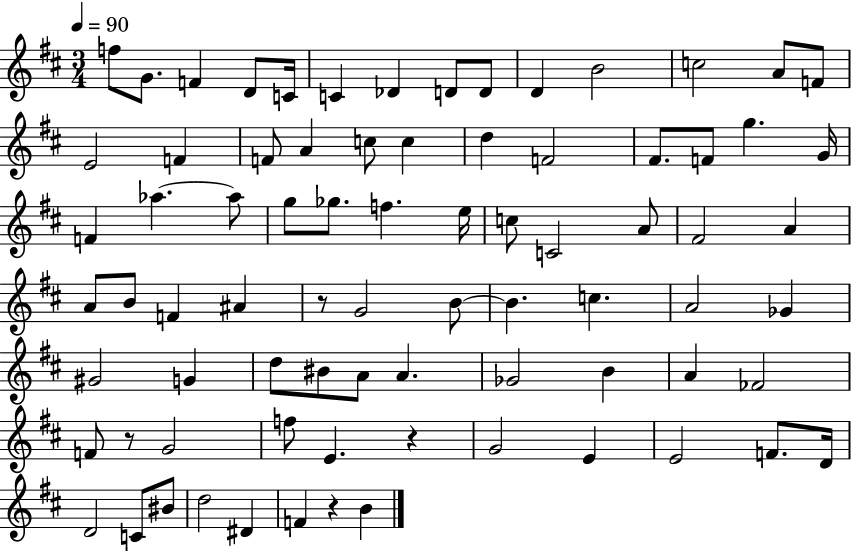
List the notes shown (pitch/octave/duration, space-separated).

F5/e G4/e. F4/q D4/e C4/s C4/q Db4/q D4/e D4/e D4/q B4/h C5/h A4/e F4/e E4/h F4/q F4/e A4/q C5/e C5/q D5/q F4/h F#4/e. F4/e G5/q. G4/s F4/q Ab5/q. Ab5/e G5/e Gb5/e. F5/q. E5/s C5/e C4/h A4/e F#4/h A4/q A4/e B4/e F4/q A#4/q R/e G4/h B4/e B4/q. C5/q. A4/h Gb4/q G#4/h G4/q D5/e B#4/e A4/e A4/q. Gb4/h B4/q A4/q Fb4/h F4/e R/e G4/h F5/e E4/q. R/q G4/h E4/q E4/h F4/e. D4/s D4/h C4/e B#4/e D5/h D#4/q F4/q R/q B4/q